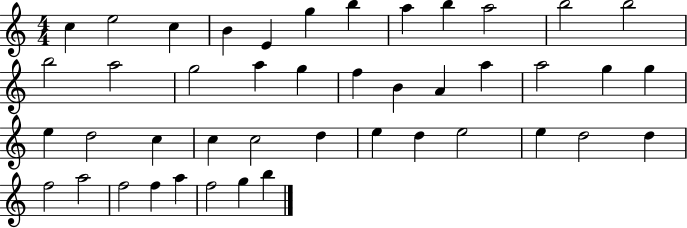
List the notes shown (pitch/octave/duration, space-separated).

C5/q E5/h C5/q B4/q E4/q G5/q B5/q A5/q B5/q A5/h B5/h B5/h B5/h A5/h G5/h A5/q G5/q F5/q B4/q A4/q A5/q A5/h G5/q G5/q E5/q D5/h C5/q C5/q C5/h D5/q E5/q D5/q E5/h E5/q D5/h D5/q F5/h A5/h F5/h F5/q A5/q F5/h G5/q B5/q